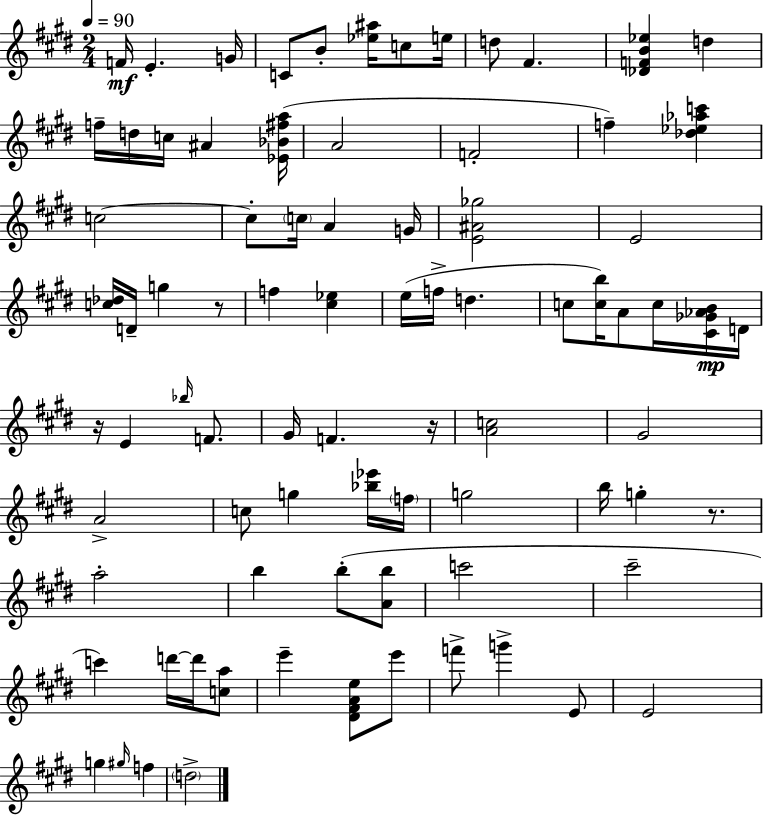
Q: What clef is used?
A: treble